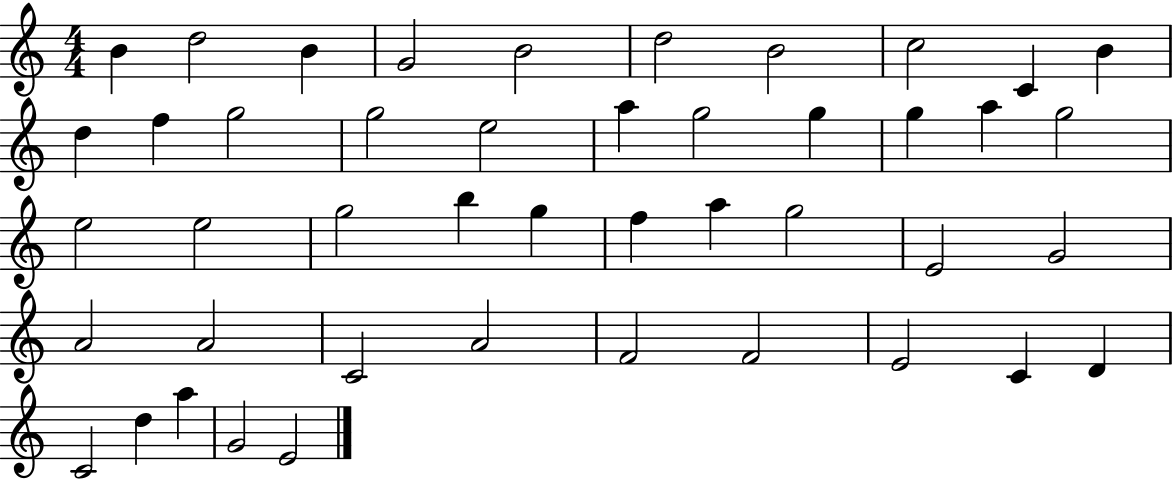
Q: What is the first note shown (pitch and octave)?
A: B4